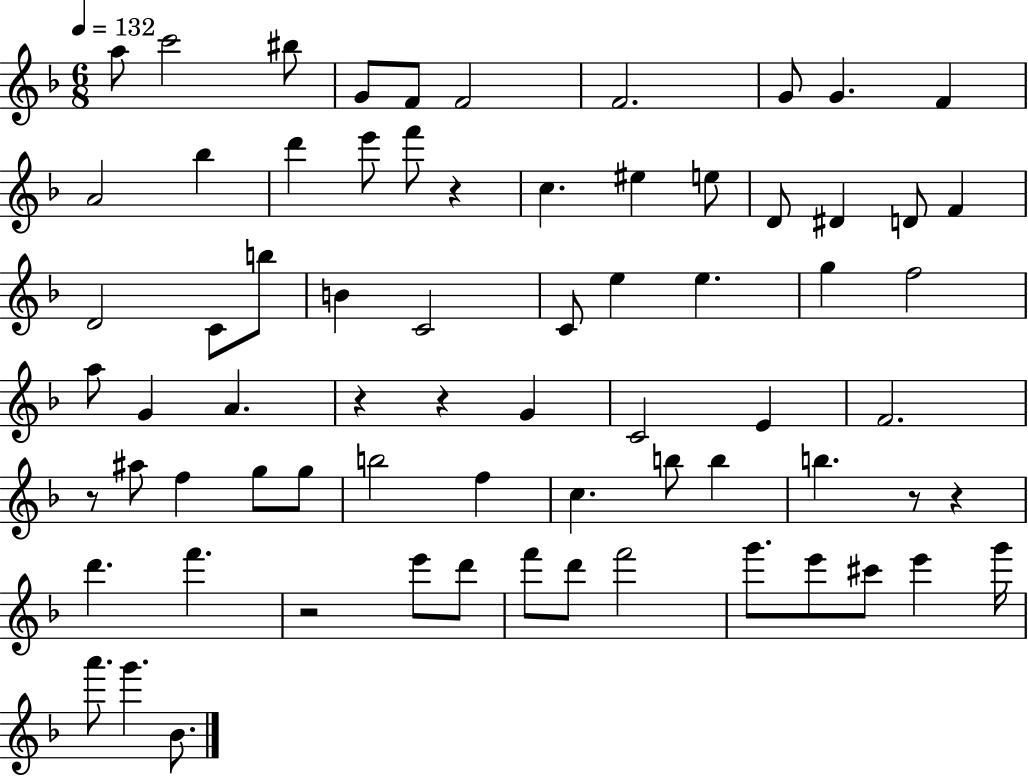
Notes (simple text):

A5/e C6/h B#5/e G4/e F4/e F4/h F4/h. G4/e G4/q. F4/q A4/h Bb5/q D6/q E6/e F6/e R/q C5/q. E#5/q E5/e D4/e D#4/q D4/e F4/q D4/h C4/e B5/e B4/q C4/h C4/e E5/q E5/q. G5/q F5/h A5/e G4/q A4/q. R/q R/q G4/q C4/h E4/q F4/h. R/e A#5/e F5/q G5/e G5/e B5/h F5/q C5/q. B5/e B5/q B5/q. R/e R/q D6/q. F6/q. R/h E6/e D6/e F6/e D6/e F6/h G6/e. E6/e C#6/e E6/q G6/s A6/e. G6/q. Bb4/e.